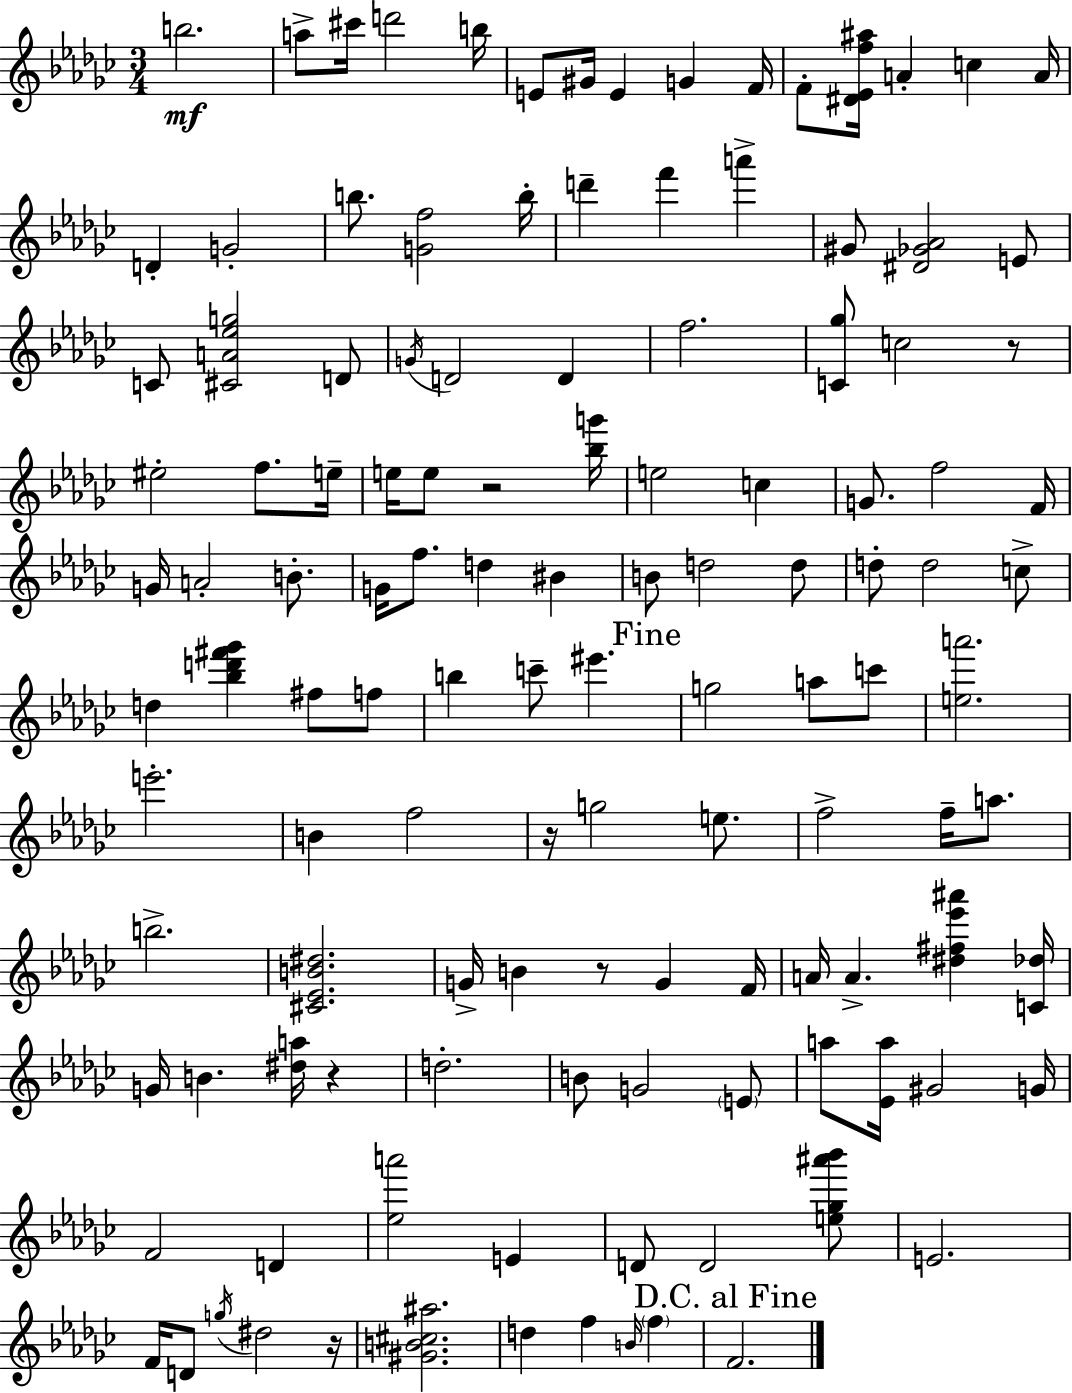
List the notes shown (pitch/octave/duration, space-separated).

B5/h. A5/e C#6/s D6/h B5/s E4/e G#4/s E4/q G4/q F4/s F4/e [D#4,Eb4,F5,A#5]/s A4/q C5/q A4/s D4/q G4/h B5/e. [G4,F5]/h B5/s D6/q F6/q A6/q G#4/e [D#4,Gb4,Ab4]/h E4/e C4/e [C#4,A4,Eb5,G5]/h D4/e {G4/s} D4/h D4/q F5/h. [C4,Gb5]/e C5/h R/e E#5/h F5/e. E5/s E5/s E5/e R/h [Bb5,G6]/s E5/h C5/q G4/e. F5/h F4/s G4/s A4/h B4/e. G4/s F5/e. D5/q B#4/q B4/e D5/h D5/e D5/e D5/h C5/e D5/q [Bb5,D6,F#6,Gb6]/q F#5/e F5/e B5/q C6/e E#6/q. G5/h A5/e C6/e [E5,A6]/h. E6/h. B4/q F5/h R/s G5/h E5/e. F5/h F5/s A5/e. B5/h. [C#4,Eb4,B4,D#5]/h. G4/s B4/q R/e G4/q F4/s A4/s A4/q. [D#5,F#5,Eb6,A#6]/q [C4,Db5]/s G4/s B4/q. [D#5,A5]/s R/q D5/h. B4/e G4/h E4/e A5/e [Eb4,A5]/s G#4/h G4/s F4/h D4/q [Eb5,A6]/h E4/q D4/e D4/h [E5,Gb5,A#6,Bb6]/e E4/h. F4/s D4/e {G5/s} D#5/h R/s [G#4,B4,C#5,A#5]/h. D5/q F5/q {B4/s} F5/q F4/h.